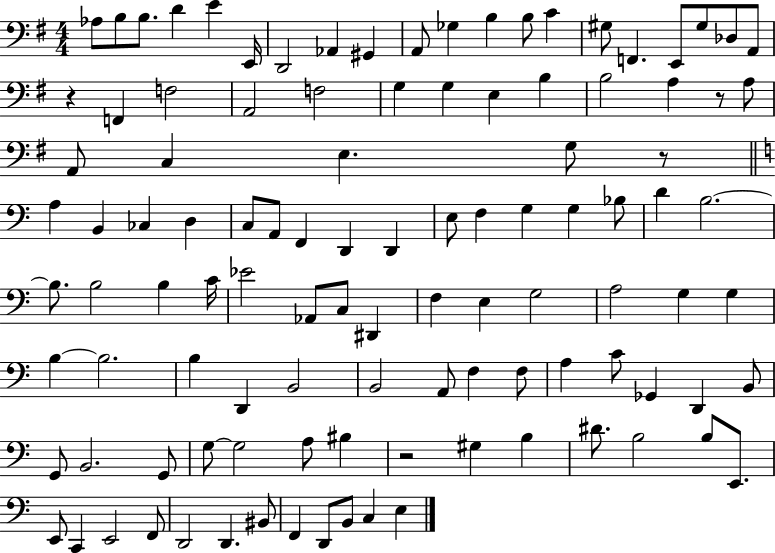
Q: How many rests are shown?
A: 4